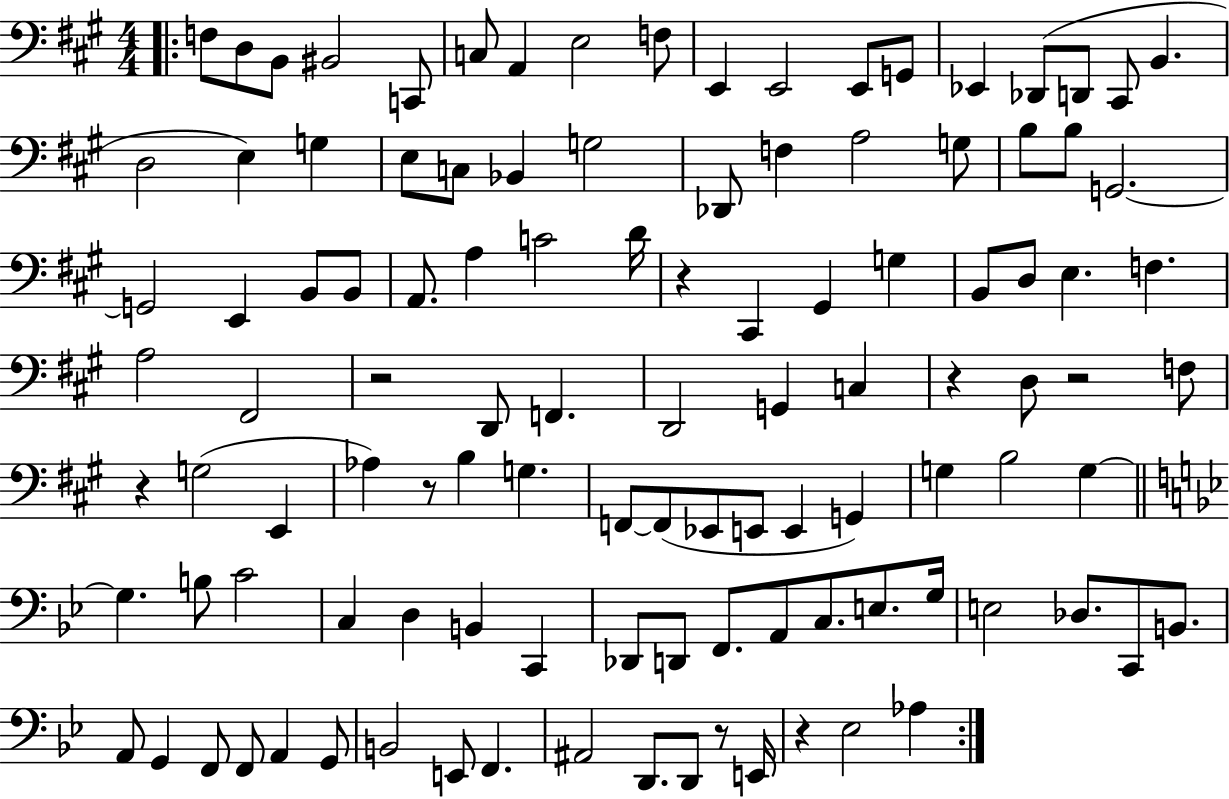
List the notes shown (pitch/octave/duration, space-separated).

F3/e D3/e B2/e B#2/h C2/e C3/e A2/q E3/h F3/e E2/q E2/h E2/e G2/e Eb2/q Db2/e D2/e C#2/e B2/q. D3/h E3/q G3/q E3/e C3/e Bb2/q G3/h Db2/e F3/q A3/h G3/e B3/e B3/e G2/h. G2/h E2/q B2/e B2/e A2/e. A3/q C4/h D4/s R/q C#2/q G#2/q G3/q B2/e D3/e E3/q. F3/q. A3/h F#2/h R/h D2/e F2/q. D2/h G2/q C3/q R/q D3/e R/h F3/e R/q G3/h E2/q Ab3/q R/e B3/q G3/q. F2/e F2/e Eb2/e E2/e E2/q G2/q G3/q B3/h G3/q G3/q. B3/e C4/h C3/q D3/q B2/q C2/q Db2/e D2/e F2/e. A2/e C3/e. E3/e. G3/s E3/h Db3/e. C2/e B2/e. A2/e G2/q F2/e F2/e A2/q G2/e B2/h E2/e F2/q. A#2/h D2/e. D2/e R/e E2/s R/q Eb3/h Ab3/q